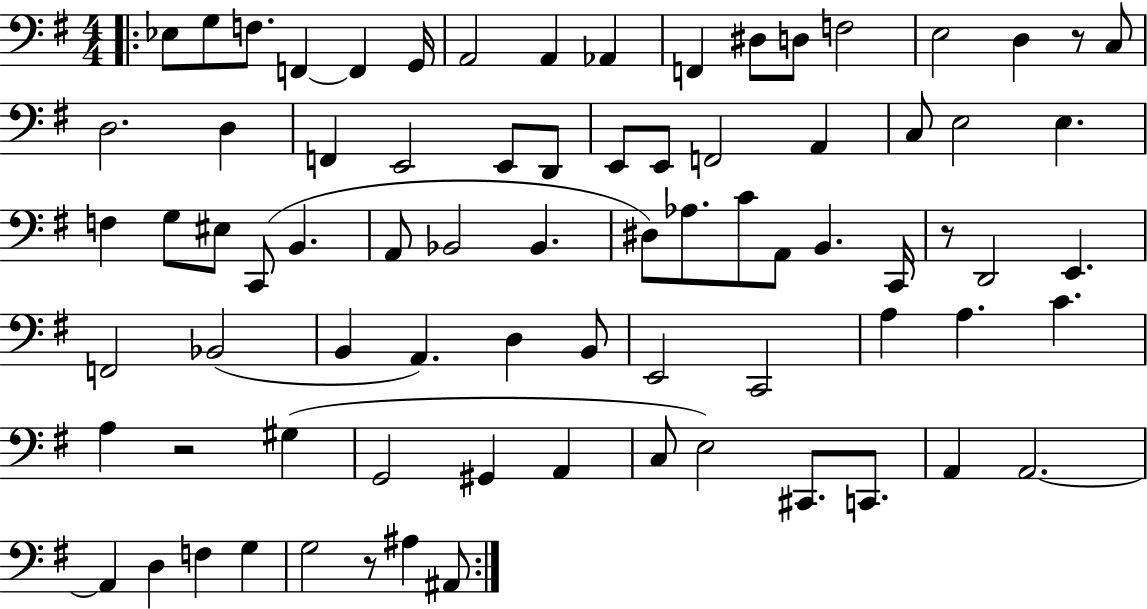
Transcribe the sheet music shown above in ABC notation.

X:1
T:
M:4/4
L:1/8
K:G clef=bass
|: _E, G, =F,3/2 =F,,2- =F,,2 G,,/2 | A,,4 A,,2 _A,,2 | =F,,2 ^D, =D, =F,4 | E,4 D,2 z C, |
D,6 D,2 | =F,,2 E,,4 E,, D,, | E,, E,, =F,,4 A,,2 | C, E,4 E,3 |
=F,2 G, ^E, (C,, B,,3 | A,, _B,,4 _B,,3 | ^D,) _A,3/2 C =A,, B,,3 C,,/2 | z D,,4 E,,3 |
=F,,4 (_B,,4 | B,,2 A,,3) D,2 B,, | E,,4 C,,4 | A,2 A,3 C3 |
A,2 z4 (^G,2 | G,,4 ^G,,2 A,,2 | C, E,4) ^C,,3/2 =C,,3/2 | A,,2 A,,6- |
A,,2 D,2 =F,2 G,2 | G,4 z ^A,2 ^A,, :|